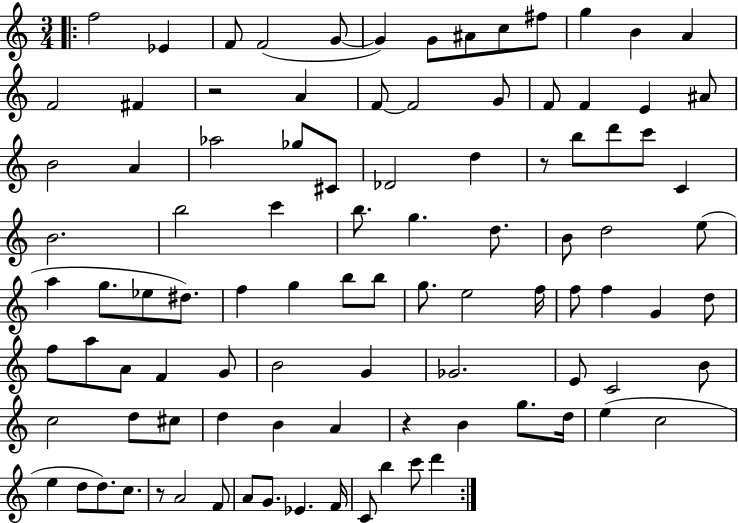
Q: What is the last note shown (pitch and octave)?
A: D6